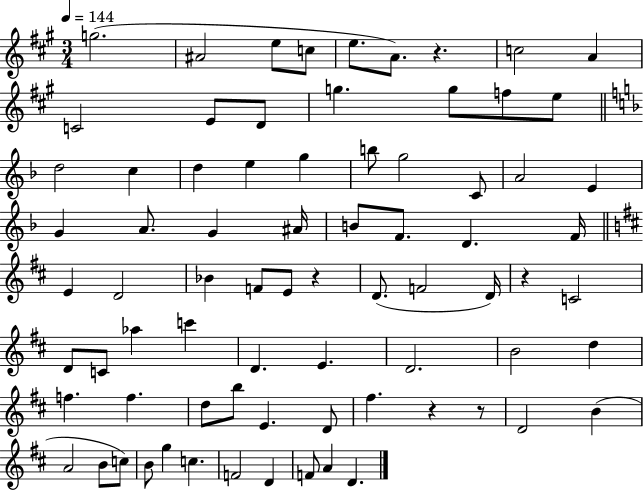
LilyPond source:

{
  \clef treble
  \numericTimeSignature
  \time 3/4
  \key a \major
  \tempo 4 = 144
  g''2.( | ais'2 e''8 c''8 | e''8. a'8.) r4. | c''2 a'4 | \break c'2 e'8 d'8 | g''4. g''8 f''8 e''8 | \bar "||" \break \key f \major d''2 c''4 | d''4 e''4 g''4 | b''8 g''2 c'8 | a'2 e'4 | \break g'4 a'8. g'4 ais'16 | b'8 f'8. d'4. f'16 | \bar "||" \break \key d \major e'4 d'2 | bes'4 f'8 e'8 r4 | d'8.( f'2 d'16) | r4 c'2 | \break d'8 c'8 aes''4 c'''4 | d'4. e'4. | d'2. | b'2 d''4 | \break f''4. f''4. | d''8 b''8 e'4. d'8 | fis''4. r4 r8 | d'2 b'4( | \break a'2 b'8 c''8) | b'8 g''4 c''4. | f'2 d'4 | f'8 a'4 d'4. | \break \bar "|."
}